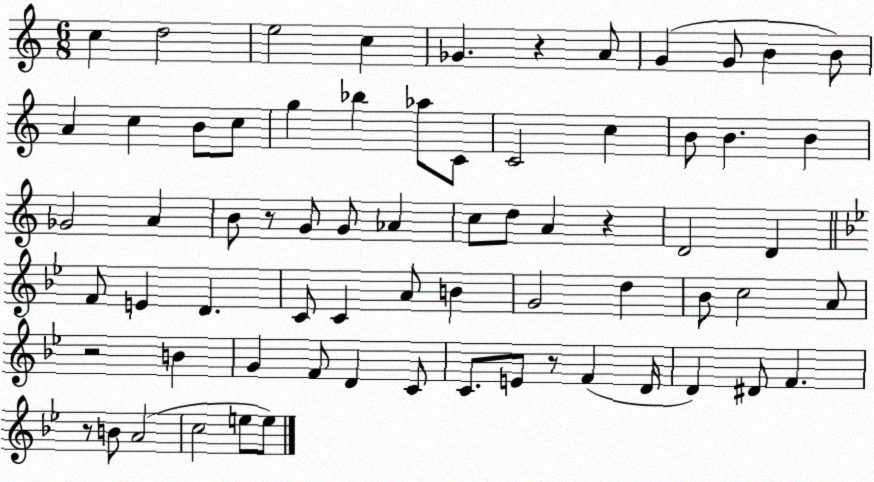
X:1
T:
M:6/8
L:1/8
K:C
c2 d4 | e4 c2 | _G3 z2 A | (G2 G B2 B) |
A2 c2 B c | g2 _b2 _a C | C4 c2 | B B3 B2 |
_G4 A2 | B z G G _A2 | c d A2 z2 | D4 D2 ||
K:Gm
F =E2 D3 | C C2 A =B2 | G4 d2 | B c4 A |
z4 =B2 | G2 F D2 C | C3/2 =E z (F2 D/2 | D2) ^D F3 |
z =B (A4 | c4 =e =e) |]